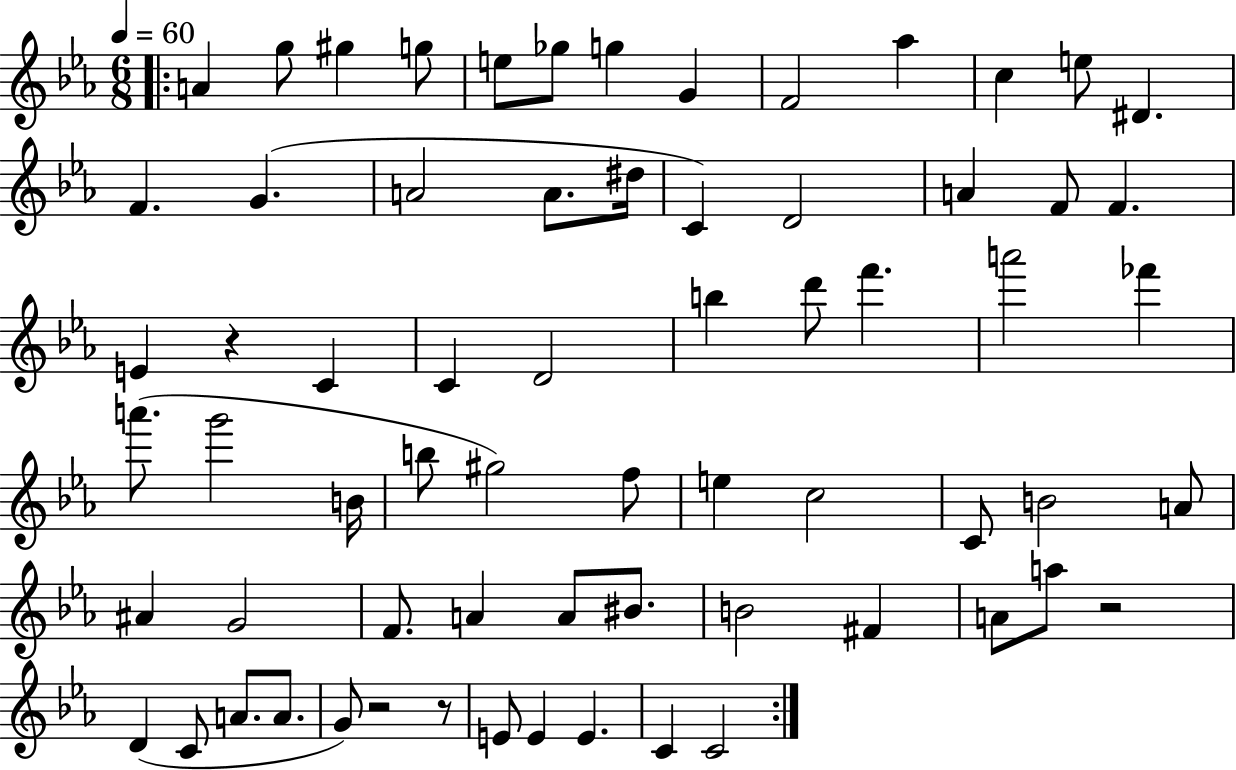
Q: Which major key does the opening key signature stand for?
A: Eb major